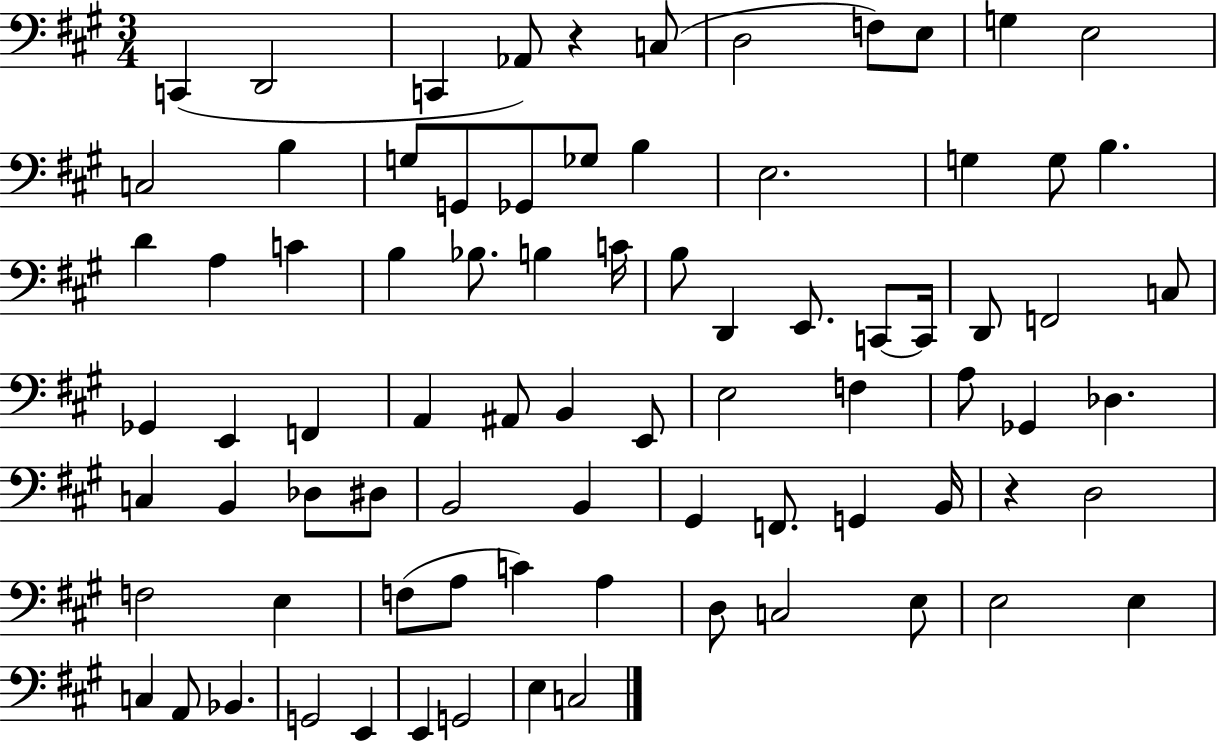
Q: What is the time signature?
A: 3/4